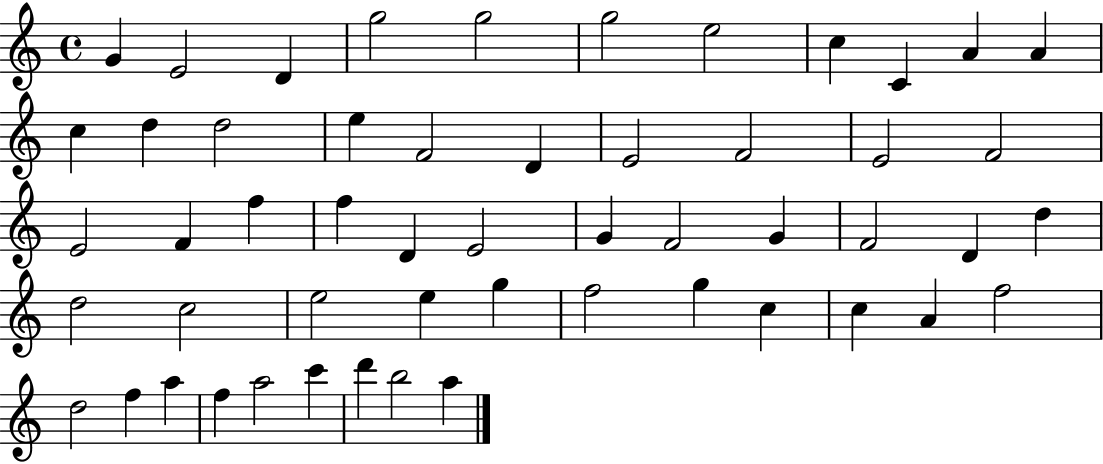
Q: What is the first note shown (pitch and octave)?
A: G4